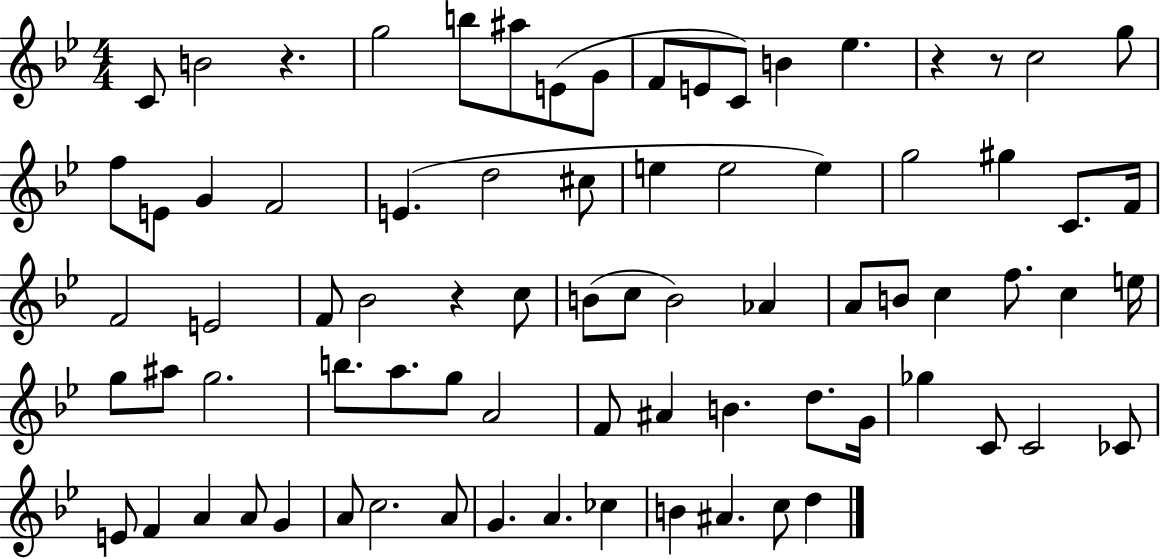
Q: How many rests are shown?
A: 4